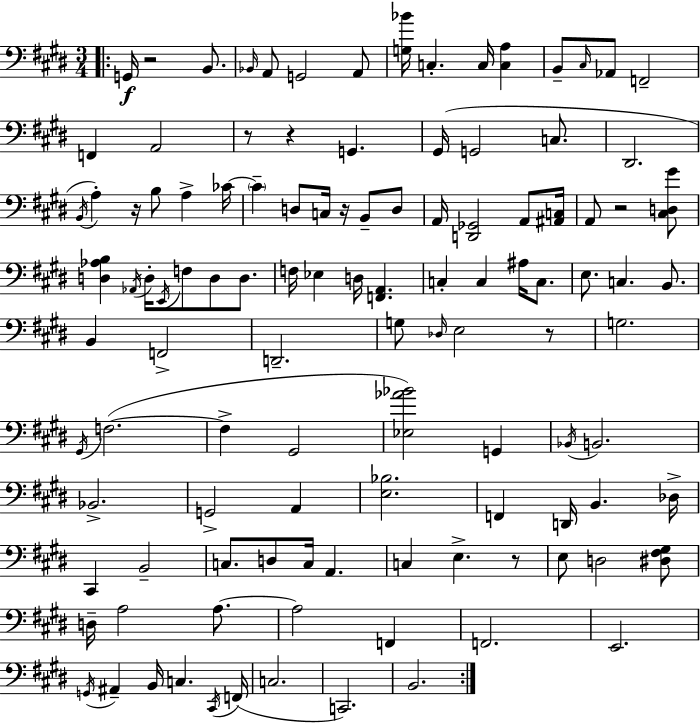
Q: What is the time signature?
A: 3/4